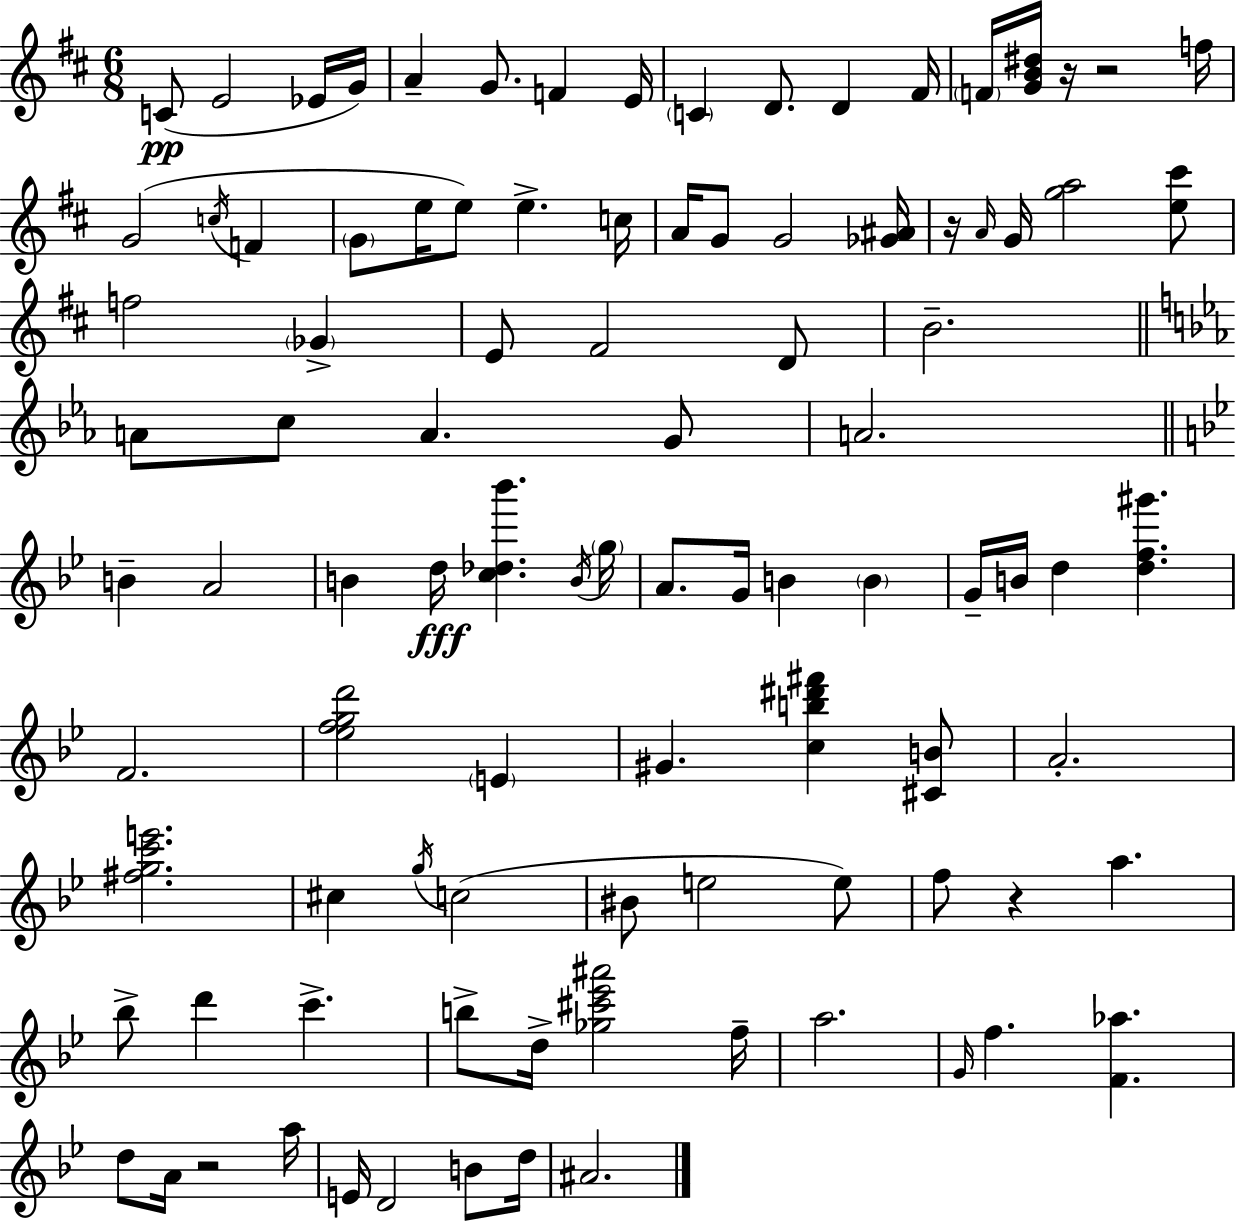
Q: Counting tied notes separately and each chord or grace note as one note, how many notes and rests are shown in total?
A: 97